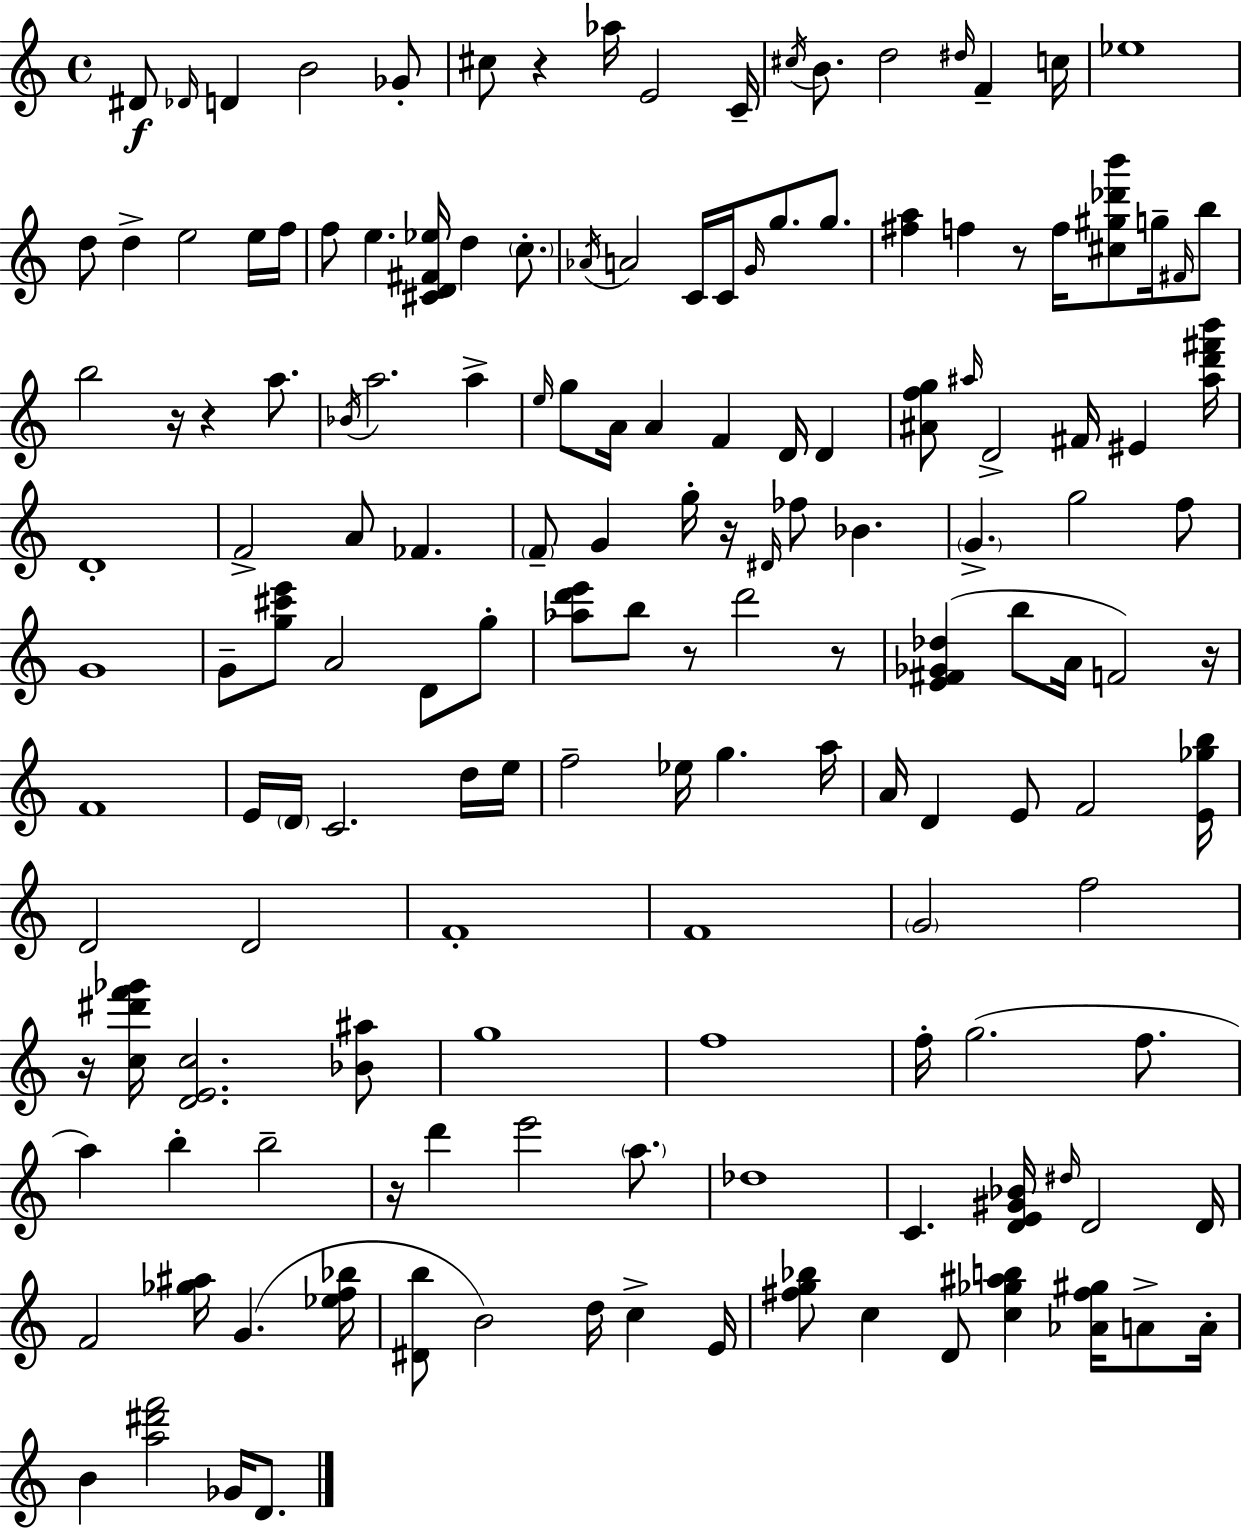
{
  \clef treble
  \time 4/4
  \defaultTimeSignature
  \key a \minor
  dis'8\f \grace { des'16 } d'4 b'2 ges'8-. | cis''8 r4 aes''16 e'2 c'16-- | \acciaccatura { cis''16 } b'8. d''2 \grace { dis''16 } f'4-- c''16 | ees''1 | \break d''8 d''4-> e''2 e''16 f''16 | f''8 e''4. <cis' d' fis' ees''>16 d''4 \parenthesize c''8.-. | \acciaccatura { aes'16 } a'2 c'16 c'16 \grace { g'16 } g''8. g''8. | <fis'' a''>4 f''4 r8 f''16 <cis'' gis'' des''' b'''>8 g''16-- \grace { fis'16 } b''8 | \break b''2 r16 r4 a''8. | \acciaccatura { bes'16 } a''2. a''4-> | \grace { e''16 } g''8 a'16 a'4 f'4 d'16 d'4 | <ais' f'' g''>8 \grace { ais''16 } d'2-> fis'16 eis'4 <ais'' d''' fis''' b'''>16 | \break d'1-. | f'2-> a'8 fes'4. | \parenthesize f'8-- g'4 g''16-. r16 \grace { dis'16 } fes''8 bes'4. | \parenthesize g'4.-> g''2 f''8 | \break g'1 | g'8-- <g'' cis''' e'''>8 a'2 d'8 g''8-. | <aes'' d''' e'''>8 b''8 r8 d'''2 r8 | <e' fis' ges' des''>4( b''8 a'16 f'2) r16 | \break f'1 | e'16 \parenthesize d'16 c'2. d''16 e''16 | f''2-- ees''16 g''4. a''16 | a'16 d'4 e'8 f'2 <e' ges'' b''>16 | \break d'2 d'2 | f'1-. | f'1 | \parenthesize g'2 f''2 | \break r16 <c'' dis''' f''' ges'''>16 <d' e' c''>2. <bes' ais''>8 | g''1 | f''1 | f''16-. g''2.( f''8. | \break a''4) b''4-. b''2-- | r16 d'''4 e'''2 \parenthesize a''8. | des''1 | c'4. <d' e' gis' bes'>16 \grace { dis''16 } d'2 d'16 | \break f'2 <ges'' ais''>16 g'4.( <ees'' f'' bes''>16 | <dis' b''>8 b'2) d''16 c''4-> e'16 | <fis'' g'' bes''>8 c''4 d'8 <c'' ges'' ais'' b''>4 <aes' fis'' gis''>16 a'8-> a'16-. | b'4 <a'' dis''' f'''>2 ges'16 d'8. | \break \bar "|."
}